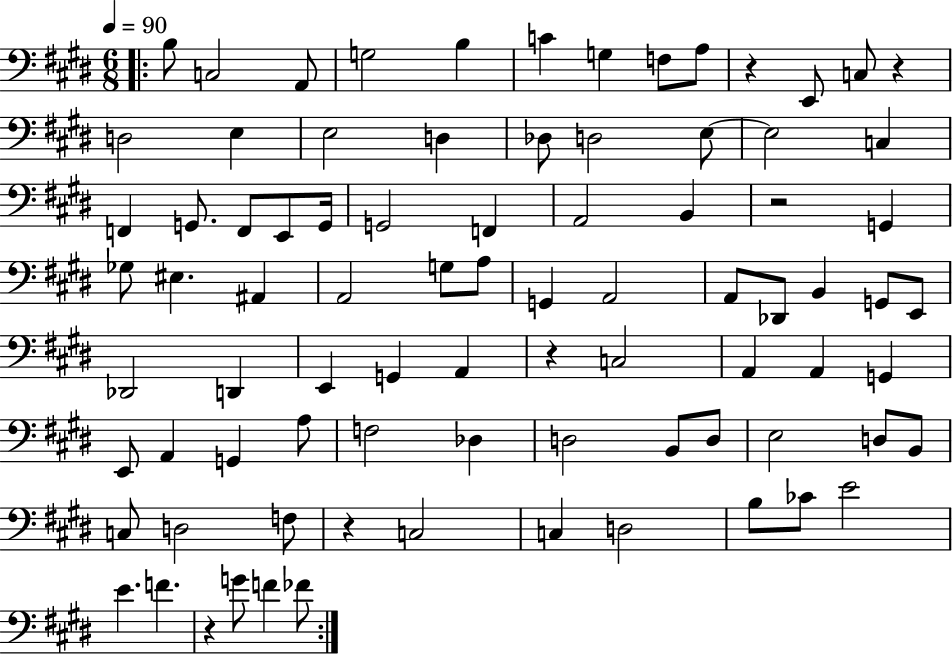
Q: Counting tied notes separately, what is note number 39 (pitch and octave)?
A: A2